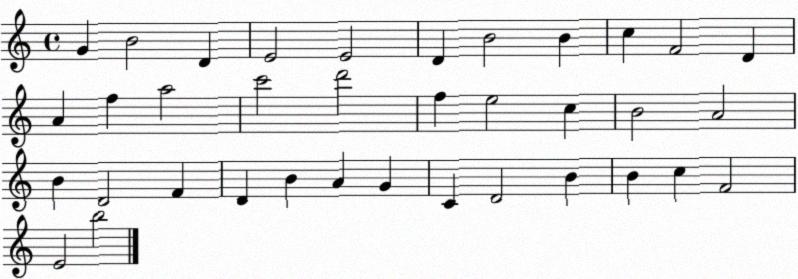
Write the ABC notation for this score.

X:1
T:
M:C
L:1/8
K:C
G2 B4 D2 | E4 E4 | D2 B4 B2 | c2 F4 D2 |
A2 f2 a4 | c'4 d'4 | f2 e4 c2 | B4 A4 |
B2 D4 F2 | D2 B2 A2 G2 | C2 D4 B2 | B2 c2 F4 |
E4 b4 |]